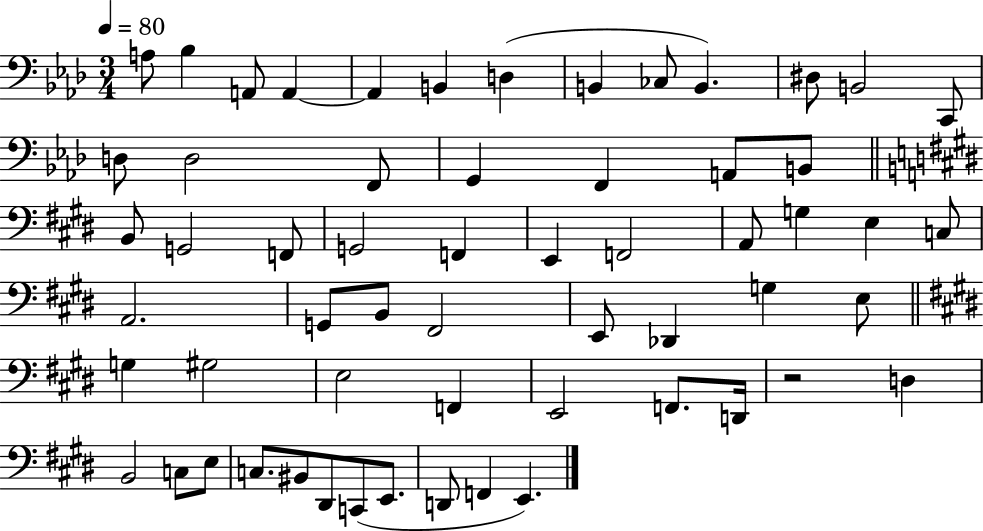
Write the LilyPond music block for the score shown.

{
  \clef bass
  \numericTimeSignature
  \time 3/4
  \key aes \major
  \tempo 4 = 80
  a8 bes4 a,8 a,4~ | a,4 b,4 d4( | b,4 ces8 b,4.) | dis8 b,2 c,8 | \break d8 d2 f,8 | g,4 f,4 a,8 b,8 | \bar "||" \break \key e \major b,8 g,2 f,8 | g,2 f,4 | e,4 f,2 | a,8 g4 e4 c8 | \break a,2. | g,8 b,8 fis,2 | e,8 des,4 g4 e8 | \bar "||" \break \key e \major g4 gis2 | e2 f,4 | e,2 f,8. d,16 | r2 d4 | \break b,2 c8 e8 | c8. bis,8 dis,8 c,8( e,8. | d,8 f,4 e,4.) | \bar "|."
}